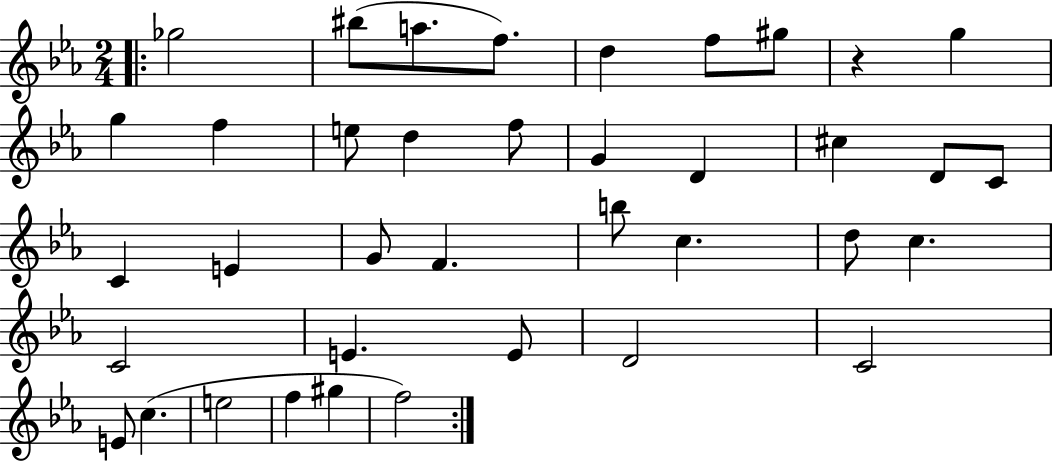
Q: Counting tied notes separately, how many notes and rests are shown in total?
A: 38